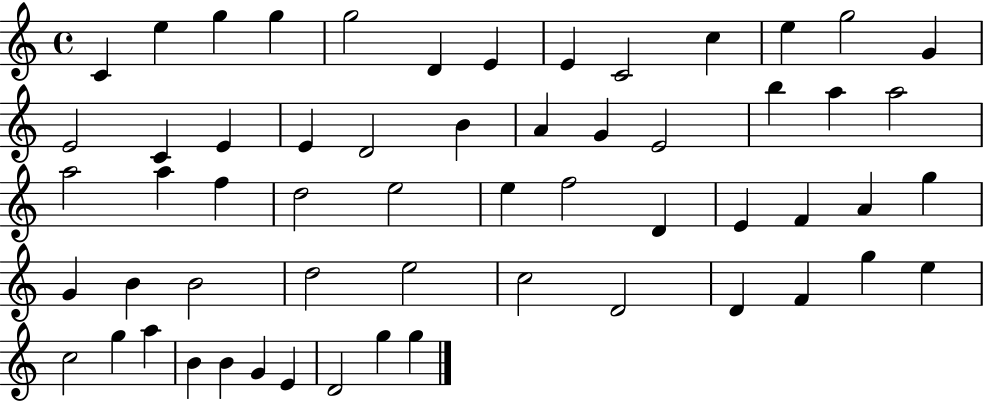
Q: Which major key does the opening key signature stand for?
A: C major